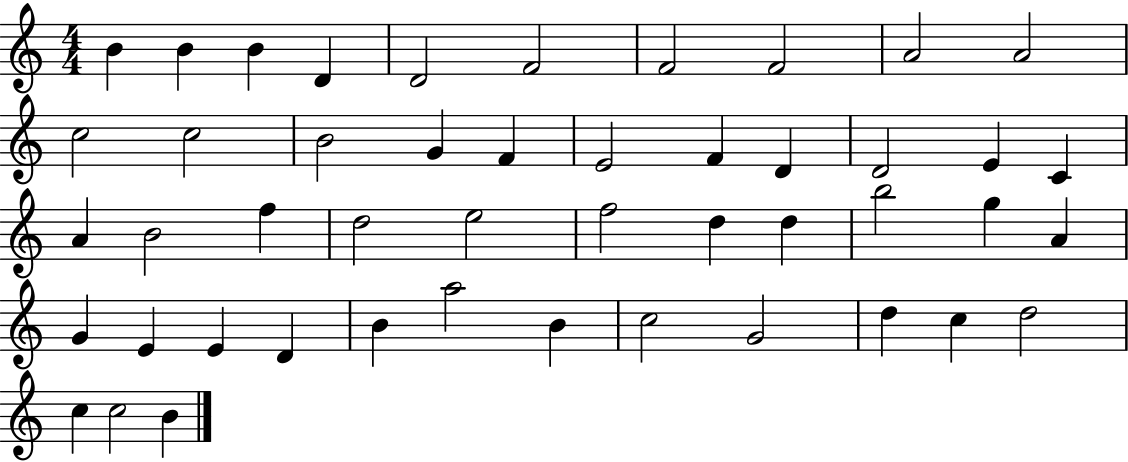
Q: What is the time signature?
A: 4/4